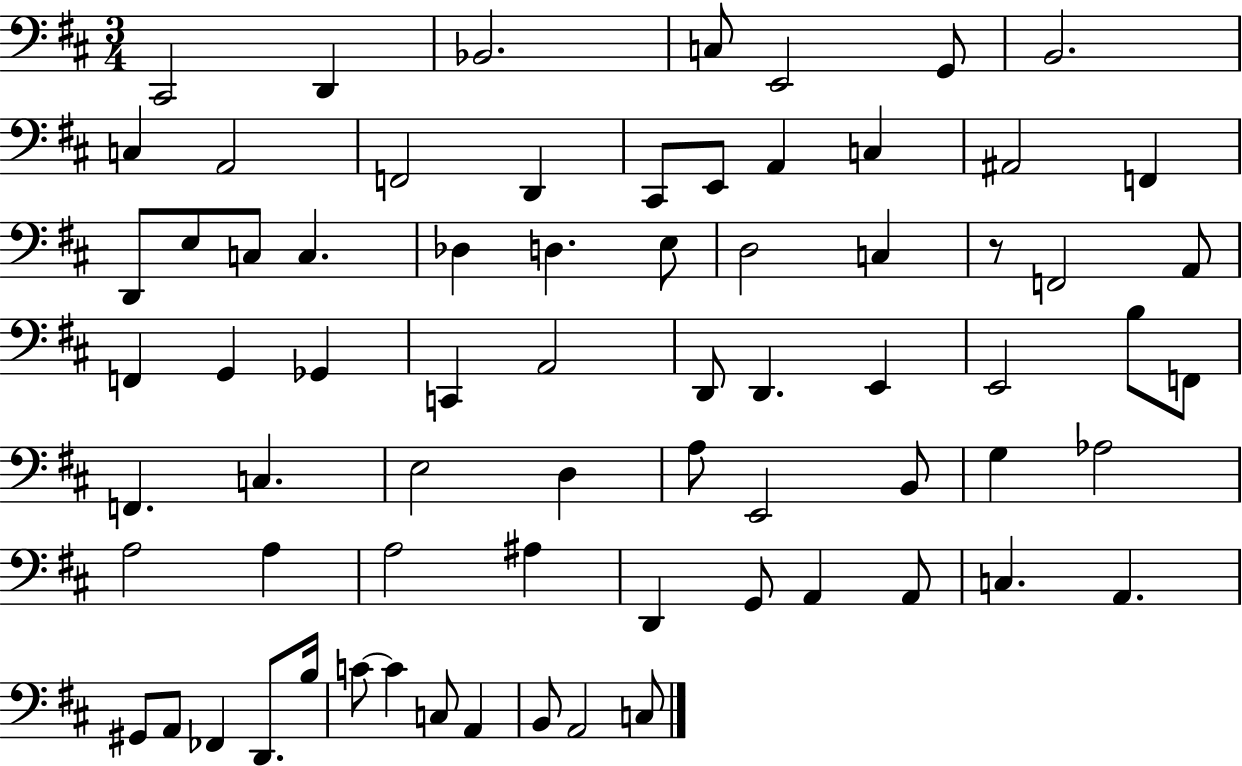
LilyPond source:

{
  \clef bass
  \numericTimeSignature
  \time 3/4
  \key d \major
  cis,2 d,4 | bes,2. | c8 e,2 g,8 | b,2. | \break c4 a,2 | f,2 d,4 | cis,8 e,8 a,4 c4 | ais,2 f,4 | \break d,8 e8 c8 c4. | des4 d4. e8 | d2 c4 | r8 f,2 a,8 | \break f,4 g,4 ges,4 | c,4 a,2 | d,8 d,4. e,4 | e,2 b8 f,8 | \break f,4. c4. | e2 d4 | a8 e,2 b,8 | g4 aes2 | \break a2 a4 | a2 ais4 | d,4 g,8 a,4 a,8 | c4. a,4. | \break gis,8 a,8 fes,4 d,8. b16 | c'8~ c'4 c8 a,4 | b,8 a,2 c8 | \bar "|."
}